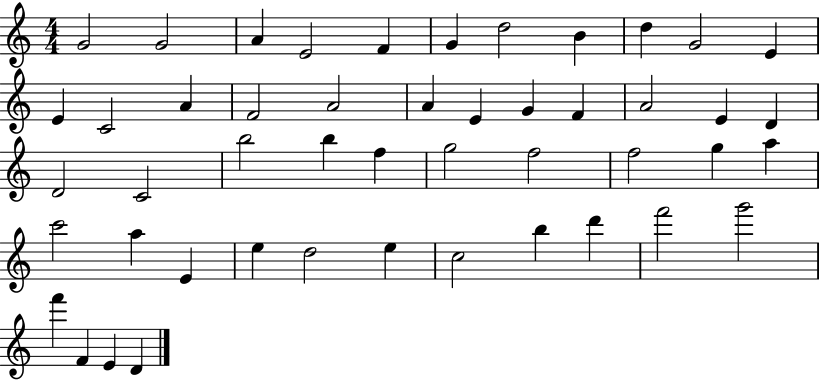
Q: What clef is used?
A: treble